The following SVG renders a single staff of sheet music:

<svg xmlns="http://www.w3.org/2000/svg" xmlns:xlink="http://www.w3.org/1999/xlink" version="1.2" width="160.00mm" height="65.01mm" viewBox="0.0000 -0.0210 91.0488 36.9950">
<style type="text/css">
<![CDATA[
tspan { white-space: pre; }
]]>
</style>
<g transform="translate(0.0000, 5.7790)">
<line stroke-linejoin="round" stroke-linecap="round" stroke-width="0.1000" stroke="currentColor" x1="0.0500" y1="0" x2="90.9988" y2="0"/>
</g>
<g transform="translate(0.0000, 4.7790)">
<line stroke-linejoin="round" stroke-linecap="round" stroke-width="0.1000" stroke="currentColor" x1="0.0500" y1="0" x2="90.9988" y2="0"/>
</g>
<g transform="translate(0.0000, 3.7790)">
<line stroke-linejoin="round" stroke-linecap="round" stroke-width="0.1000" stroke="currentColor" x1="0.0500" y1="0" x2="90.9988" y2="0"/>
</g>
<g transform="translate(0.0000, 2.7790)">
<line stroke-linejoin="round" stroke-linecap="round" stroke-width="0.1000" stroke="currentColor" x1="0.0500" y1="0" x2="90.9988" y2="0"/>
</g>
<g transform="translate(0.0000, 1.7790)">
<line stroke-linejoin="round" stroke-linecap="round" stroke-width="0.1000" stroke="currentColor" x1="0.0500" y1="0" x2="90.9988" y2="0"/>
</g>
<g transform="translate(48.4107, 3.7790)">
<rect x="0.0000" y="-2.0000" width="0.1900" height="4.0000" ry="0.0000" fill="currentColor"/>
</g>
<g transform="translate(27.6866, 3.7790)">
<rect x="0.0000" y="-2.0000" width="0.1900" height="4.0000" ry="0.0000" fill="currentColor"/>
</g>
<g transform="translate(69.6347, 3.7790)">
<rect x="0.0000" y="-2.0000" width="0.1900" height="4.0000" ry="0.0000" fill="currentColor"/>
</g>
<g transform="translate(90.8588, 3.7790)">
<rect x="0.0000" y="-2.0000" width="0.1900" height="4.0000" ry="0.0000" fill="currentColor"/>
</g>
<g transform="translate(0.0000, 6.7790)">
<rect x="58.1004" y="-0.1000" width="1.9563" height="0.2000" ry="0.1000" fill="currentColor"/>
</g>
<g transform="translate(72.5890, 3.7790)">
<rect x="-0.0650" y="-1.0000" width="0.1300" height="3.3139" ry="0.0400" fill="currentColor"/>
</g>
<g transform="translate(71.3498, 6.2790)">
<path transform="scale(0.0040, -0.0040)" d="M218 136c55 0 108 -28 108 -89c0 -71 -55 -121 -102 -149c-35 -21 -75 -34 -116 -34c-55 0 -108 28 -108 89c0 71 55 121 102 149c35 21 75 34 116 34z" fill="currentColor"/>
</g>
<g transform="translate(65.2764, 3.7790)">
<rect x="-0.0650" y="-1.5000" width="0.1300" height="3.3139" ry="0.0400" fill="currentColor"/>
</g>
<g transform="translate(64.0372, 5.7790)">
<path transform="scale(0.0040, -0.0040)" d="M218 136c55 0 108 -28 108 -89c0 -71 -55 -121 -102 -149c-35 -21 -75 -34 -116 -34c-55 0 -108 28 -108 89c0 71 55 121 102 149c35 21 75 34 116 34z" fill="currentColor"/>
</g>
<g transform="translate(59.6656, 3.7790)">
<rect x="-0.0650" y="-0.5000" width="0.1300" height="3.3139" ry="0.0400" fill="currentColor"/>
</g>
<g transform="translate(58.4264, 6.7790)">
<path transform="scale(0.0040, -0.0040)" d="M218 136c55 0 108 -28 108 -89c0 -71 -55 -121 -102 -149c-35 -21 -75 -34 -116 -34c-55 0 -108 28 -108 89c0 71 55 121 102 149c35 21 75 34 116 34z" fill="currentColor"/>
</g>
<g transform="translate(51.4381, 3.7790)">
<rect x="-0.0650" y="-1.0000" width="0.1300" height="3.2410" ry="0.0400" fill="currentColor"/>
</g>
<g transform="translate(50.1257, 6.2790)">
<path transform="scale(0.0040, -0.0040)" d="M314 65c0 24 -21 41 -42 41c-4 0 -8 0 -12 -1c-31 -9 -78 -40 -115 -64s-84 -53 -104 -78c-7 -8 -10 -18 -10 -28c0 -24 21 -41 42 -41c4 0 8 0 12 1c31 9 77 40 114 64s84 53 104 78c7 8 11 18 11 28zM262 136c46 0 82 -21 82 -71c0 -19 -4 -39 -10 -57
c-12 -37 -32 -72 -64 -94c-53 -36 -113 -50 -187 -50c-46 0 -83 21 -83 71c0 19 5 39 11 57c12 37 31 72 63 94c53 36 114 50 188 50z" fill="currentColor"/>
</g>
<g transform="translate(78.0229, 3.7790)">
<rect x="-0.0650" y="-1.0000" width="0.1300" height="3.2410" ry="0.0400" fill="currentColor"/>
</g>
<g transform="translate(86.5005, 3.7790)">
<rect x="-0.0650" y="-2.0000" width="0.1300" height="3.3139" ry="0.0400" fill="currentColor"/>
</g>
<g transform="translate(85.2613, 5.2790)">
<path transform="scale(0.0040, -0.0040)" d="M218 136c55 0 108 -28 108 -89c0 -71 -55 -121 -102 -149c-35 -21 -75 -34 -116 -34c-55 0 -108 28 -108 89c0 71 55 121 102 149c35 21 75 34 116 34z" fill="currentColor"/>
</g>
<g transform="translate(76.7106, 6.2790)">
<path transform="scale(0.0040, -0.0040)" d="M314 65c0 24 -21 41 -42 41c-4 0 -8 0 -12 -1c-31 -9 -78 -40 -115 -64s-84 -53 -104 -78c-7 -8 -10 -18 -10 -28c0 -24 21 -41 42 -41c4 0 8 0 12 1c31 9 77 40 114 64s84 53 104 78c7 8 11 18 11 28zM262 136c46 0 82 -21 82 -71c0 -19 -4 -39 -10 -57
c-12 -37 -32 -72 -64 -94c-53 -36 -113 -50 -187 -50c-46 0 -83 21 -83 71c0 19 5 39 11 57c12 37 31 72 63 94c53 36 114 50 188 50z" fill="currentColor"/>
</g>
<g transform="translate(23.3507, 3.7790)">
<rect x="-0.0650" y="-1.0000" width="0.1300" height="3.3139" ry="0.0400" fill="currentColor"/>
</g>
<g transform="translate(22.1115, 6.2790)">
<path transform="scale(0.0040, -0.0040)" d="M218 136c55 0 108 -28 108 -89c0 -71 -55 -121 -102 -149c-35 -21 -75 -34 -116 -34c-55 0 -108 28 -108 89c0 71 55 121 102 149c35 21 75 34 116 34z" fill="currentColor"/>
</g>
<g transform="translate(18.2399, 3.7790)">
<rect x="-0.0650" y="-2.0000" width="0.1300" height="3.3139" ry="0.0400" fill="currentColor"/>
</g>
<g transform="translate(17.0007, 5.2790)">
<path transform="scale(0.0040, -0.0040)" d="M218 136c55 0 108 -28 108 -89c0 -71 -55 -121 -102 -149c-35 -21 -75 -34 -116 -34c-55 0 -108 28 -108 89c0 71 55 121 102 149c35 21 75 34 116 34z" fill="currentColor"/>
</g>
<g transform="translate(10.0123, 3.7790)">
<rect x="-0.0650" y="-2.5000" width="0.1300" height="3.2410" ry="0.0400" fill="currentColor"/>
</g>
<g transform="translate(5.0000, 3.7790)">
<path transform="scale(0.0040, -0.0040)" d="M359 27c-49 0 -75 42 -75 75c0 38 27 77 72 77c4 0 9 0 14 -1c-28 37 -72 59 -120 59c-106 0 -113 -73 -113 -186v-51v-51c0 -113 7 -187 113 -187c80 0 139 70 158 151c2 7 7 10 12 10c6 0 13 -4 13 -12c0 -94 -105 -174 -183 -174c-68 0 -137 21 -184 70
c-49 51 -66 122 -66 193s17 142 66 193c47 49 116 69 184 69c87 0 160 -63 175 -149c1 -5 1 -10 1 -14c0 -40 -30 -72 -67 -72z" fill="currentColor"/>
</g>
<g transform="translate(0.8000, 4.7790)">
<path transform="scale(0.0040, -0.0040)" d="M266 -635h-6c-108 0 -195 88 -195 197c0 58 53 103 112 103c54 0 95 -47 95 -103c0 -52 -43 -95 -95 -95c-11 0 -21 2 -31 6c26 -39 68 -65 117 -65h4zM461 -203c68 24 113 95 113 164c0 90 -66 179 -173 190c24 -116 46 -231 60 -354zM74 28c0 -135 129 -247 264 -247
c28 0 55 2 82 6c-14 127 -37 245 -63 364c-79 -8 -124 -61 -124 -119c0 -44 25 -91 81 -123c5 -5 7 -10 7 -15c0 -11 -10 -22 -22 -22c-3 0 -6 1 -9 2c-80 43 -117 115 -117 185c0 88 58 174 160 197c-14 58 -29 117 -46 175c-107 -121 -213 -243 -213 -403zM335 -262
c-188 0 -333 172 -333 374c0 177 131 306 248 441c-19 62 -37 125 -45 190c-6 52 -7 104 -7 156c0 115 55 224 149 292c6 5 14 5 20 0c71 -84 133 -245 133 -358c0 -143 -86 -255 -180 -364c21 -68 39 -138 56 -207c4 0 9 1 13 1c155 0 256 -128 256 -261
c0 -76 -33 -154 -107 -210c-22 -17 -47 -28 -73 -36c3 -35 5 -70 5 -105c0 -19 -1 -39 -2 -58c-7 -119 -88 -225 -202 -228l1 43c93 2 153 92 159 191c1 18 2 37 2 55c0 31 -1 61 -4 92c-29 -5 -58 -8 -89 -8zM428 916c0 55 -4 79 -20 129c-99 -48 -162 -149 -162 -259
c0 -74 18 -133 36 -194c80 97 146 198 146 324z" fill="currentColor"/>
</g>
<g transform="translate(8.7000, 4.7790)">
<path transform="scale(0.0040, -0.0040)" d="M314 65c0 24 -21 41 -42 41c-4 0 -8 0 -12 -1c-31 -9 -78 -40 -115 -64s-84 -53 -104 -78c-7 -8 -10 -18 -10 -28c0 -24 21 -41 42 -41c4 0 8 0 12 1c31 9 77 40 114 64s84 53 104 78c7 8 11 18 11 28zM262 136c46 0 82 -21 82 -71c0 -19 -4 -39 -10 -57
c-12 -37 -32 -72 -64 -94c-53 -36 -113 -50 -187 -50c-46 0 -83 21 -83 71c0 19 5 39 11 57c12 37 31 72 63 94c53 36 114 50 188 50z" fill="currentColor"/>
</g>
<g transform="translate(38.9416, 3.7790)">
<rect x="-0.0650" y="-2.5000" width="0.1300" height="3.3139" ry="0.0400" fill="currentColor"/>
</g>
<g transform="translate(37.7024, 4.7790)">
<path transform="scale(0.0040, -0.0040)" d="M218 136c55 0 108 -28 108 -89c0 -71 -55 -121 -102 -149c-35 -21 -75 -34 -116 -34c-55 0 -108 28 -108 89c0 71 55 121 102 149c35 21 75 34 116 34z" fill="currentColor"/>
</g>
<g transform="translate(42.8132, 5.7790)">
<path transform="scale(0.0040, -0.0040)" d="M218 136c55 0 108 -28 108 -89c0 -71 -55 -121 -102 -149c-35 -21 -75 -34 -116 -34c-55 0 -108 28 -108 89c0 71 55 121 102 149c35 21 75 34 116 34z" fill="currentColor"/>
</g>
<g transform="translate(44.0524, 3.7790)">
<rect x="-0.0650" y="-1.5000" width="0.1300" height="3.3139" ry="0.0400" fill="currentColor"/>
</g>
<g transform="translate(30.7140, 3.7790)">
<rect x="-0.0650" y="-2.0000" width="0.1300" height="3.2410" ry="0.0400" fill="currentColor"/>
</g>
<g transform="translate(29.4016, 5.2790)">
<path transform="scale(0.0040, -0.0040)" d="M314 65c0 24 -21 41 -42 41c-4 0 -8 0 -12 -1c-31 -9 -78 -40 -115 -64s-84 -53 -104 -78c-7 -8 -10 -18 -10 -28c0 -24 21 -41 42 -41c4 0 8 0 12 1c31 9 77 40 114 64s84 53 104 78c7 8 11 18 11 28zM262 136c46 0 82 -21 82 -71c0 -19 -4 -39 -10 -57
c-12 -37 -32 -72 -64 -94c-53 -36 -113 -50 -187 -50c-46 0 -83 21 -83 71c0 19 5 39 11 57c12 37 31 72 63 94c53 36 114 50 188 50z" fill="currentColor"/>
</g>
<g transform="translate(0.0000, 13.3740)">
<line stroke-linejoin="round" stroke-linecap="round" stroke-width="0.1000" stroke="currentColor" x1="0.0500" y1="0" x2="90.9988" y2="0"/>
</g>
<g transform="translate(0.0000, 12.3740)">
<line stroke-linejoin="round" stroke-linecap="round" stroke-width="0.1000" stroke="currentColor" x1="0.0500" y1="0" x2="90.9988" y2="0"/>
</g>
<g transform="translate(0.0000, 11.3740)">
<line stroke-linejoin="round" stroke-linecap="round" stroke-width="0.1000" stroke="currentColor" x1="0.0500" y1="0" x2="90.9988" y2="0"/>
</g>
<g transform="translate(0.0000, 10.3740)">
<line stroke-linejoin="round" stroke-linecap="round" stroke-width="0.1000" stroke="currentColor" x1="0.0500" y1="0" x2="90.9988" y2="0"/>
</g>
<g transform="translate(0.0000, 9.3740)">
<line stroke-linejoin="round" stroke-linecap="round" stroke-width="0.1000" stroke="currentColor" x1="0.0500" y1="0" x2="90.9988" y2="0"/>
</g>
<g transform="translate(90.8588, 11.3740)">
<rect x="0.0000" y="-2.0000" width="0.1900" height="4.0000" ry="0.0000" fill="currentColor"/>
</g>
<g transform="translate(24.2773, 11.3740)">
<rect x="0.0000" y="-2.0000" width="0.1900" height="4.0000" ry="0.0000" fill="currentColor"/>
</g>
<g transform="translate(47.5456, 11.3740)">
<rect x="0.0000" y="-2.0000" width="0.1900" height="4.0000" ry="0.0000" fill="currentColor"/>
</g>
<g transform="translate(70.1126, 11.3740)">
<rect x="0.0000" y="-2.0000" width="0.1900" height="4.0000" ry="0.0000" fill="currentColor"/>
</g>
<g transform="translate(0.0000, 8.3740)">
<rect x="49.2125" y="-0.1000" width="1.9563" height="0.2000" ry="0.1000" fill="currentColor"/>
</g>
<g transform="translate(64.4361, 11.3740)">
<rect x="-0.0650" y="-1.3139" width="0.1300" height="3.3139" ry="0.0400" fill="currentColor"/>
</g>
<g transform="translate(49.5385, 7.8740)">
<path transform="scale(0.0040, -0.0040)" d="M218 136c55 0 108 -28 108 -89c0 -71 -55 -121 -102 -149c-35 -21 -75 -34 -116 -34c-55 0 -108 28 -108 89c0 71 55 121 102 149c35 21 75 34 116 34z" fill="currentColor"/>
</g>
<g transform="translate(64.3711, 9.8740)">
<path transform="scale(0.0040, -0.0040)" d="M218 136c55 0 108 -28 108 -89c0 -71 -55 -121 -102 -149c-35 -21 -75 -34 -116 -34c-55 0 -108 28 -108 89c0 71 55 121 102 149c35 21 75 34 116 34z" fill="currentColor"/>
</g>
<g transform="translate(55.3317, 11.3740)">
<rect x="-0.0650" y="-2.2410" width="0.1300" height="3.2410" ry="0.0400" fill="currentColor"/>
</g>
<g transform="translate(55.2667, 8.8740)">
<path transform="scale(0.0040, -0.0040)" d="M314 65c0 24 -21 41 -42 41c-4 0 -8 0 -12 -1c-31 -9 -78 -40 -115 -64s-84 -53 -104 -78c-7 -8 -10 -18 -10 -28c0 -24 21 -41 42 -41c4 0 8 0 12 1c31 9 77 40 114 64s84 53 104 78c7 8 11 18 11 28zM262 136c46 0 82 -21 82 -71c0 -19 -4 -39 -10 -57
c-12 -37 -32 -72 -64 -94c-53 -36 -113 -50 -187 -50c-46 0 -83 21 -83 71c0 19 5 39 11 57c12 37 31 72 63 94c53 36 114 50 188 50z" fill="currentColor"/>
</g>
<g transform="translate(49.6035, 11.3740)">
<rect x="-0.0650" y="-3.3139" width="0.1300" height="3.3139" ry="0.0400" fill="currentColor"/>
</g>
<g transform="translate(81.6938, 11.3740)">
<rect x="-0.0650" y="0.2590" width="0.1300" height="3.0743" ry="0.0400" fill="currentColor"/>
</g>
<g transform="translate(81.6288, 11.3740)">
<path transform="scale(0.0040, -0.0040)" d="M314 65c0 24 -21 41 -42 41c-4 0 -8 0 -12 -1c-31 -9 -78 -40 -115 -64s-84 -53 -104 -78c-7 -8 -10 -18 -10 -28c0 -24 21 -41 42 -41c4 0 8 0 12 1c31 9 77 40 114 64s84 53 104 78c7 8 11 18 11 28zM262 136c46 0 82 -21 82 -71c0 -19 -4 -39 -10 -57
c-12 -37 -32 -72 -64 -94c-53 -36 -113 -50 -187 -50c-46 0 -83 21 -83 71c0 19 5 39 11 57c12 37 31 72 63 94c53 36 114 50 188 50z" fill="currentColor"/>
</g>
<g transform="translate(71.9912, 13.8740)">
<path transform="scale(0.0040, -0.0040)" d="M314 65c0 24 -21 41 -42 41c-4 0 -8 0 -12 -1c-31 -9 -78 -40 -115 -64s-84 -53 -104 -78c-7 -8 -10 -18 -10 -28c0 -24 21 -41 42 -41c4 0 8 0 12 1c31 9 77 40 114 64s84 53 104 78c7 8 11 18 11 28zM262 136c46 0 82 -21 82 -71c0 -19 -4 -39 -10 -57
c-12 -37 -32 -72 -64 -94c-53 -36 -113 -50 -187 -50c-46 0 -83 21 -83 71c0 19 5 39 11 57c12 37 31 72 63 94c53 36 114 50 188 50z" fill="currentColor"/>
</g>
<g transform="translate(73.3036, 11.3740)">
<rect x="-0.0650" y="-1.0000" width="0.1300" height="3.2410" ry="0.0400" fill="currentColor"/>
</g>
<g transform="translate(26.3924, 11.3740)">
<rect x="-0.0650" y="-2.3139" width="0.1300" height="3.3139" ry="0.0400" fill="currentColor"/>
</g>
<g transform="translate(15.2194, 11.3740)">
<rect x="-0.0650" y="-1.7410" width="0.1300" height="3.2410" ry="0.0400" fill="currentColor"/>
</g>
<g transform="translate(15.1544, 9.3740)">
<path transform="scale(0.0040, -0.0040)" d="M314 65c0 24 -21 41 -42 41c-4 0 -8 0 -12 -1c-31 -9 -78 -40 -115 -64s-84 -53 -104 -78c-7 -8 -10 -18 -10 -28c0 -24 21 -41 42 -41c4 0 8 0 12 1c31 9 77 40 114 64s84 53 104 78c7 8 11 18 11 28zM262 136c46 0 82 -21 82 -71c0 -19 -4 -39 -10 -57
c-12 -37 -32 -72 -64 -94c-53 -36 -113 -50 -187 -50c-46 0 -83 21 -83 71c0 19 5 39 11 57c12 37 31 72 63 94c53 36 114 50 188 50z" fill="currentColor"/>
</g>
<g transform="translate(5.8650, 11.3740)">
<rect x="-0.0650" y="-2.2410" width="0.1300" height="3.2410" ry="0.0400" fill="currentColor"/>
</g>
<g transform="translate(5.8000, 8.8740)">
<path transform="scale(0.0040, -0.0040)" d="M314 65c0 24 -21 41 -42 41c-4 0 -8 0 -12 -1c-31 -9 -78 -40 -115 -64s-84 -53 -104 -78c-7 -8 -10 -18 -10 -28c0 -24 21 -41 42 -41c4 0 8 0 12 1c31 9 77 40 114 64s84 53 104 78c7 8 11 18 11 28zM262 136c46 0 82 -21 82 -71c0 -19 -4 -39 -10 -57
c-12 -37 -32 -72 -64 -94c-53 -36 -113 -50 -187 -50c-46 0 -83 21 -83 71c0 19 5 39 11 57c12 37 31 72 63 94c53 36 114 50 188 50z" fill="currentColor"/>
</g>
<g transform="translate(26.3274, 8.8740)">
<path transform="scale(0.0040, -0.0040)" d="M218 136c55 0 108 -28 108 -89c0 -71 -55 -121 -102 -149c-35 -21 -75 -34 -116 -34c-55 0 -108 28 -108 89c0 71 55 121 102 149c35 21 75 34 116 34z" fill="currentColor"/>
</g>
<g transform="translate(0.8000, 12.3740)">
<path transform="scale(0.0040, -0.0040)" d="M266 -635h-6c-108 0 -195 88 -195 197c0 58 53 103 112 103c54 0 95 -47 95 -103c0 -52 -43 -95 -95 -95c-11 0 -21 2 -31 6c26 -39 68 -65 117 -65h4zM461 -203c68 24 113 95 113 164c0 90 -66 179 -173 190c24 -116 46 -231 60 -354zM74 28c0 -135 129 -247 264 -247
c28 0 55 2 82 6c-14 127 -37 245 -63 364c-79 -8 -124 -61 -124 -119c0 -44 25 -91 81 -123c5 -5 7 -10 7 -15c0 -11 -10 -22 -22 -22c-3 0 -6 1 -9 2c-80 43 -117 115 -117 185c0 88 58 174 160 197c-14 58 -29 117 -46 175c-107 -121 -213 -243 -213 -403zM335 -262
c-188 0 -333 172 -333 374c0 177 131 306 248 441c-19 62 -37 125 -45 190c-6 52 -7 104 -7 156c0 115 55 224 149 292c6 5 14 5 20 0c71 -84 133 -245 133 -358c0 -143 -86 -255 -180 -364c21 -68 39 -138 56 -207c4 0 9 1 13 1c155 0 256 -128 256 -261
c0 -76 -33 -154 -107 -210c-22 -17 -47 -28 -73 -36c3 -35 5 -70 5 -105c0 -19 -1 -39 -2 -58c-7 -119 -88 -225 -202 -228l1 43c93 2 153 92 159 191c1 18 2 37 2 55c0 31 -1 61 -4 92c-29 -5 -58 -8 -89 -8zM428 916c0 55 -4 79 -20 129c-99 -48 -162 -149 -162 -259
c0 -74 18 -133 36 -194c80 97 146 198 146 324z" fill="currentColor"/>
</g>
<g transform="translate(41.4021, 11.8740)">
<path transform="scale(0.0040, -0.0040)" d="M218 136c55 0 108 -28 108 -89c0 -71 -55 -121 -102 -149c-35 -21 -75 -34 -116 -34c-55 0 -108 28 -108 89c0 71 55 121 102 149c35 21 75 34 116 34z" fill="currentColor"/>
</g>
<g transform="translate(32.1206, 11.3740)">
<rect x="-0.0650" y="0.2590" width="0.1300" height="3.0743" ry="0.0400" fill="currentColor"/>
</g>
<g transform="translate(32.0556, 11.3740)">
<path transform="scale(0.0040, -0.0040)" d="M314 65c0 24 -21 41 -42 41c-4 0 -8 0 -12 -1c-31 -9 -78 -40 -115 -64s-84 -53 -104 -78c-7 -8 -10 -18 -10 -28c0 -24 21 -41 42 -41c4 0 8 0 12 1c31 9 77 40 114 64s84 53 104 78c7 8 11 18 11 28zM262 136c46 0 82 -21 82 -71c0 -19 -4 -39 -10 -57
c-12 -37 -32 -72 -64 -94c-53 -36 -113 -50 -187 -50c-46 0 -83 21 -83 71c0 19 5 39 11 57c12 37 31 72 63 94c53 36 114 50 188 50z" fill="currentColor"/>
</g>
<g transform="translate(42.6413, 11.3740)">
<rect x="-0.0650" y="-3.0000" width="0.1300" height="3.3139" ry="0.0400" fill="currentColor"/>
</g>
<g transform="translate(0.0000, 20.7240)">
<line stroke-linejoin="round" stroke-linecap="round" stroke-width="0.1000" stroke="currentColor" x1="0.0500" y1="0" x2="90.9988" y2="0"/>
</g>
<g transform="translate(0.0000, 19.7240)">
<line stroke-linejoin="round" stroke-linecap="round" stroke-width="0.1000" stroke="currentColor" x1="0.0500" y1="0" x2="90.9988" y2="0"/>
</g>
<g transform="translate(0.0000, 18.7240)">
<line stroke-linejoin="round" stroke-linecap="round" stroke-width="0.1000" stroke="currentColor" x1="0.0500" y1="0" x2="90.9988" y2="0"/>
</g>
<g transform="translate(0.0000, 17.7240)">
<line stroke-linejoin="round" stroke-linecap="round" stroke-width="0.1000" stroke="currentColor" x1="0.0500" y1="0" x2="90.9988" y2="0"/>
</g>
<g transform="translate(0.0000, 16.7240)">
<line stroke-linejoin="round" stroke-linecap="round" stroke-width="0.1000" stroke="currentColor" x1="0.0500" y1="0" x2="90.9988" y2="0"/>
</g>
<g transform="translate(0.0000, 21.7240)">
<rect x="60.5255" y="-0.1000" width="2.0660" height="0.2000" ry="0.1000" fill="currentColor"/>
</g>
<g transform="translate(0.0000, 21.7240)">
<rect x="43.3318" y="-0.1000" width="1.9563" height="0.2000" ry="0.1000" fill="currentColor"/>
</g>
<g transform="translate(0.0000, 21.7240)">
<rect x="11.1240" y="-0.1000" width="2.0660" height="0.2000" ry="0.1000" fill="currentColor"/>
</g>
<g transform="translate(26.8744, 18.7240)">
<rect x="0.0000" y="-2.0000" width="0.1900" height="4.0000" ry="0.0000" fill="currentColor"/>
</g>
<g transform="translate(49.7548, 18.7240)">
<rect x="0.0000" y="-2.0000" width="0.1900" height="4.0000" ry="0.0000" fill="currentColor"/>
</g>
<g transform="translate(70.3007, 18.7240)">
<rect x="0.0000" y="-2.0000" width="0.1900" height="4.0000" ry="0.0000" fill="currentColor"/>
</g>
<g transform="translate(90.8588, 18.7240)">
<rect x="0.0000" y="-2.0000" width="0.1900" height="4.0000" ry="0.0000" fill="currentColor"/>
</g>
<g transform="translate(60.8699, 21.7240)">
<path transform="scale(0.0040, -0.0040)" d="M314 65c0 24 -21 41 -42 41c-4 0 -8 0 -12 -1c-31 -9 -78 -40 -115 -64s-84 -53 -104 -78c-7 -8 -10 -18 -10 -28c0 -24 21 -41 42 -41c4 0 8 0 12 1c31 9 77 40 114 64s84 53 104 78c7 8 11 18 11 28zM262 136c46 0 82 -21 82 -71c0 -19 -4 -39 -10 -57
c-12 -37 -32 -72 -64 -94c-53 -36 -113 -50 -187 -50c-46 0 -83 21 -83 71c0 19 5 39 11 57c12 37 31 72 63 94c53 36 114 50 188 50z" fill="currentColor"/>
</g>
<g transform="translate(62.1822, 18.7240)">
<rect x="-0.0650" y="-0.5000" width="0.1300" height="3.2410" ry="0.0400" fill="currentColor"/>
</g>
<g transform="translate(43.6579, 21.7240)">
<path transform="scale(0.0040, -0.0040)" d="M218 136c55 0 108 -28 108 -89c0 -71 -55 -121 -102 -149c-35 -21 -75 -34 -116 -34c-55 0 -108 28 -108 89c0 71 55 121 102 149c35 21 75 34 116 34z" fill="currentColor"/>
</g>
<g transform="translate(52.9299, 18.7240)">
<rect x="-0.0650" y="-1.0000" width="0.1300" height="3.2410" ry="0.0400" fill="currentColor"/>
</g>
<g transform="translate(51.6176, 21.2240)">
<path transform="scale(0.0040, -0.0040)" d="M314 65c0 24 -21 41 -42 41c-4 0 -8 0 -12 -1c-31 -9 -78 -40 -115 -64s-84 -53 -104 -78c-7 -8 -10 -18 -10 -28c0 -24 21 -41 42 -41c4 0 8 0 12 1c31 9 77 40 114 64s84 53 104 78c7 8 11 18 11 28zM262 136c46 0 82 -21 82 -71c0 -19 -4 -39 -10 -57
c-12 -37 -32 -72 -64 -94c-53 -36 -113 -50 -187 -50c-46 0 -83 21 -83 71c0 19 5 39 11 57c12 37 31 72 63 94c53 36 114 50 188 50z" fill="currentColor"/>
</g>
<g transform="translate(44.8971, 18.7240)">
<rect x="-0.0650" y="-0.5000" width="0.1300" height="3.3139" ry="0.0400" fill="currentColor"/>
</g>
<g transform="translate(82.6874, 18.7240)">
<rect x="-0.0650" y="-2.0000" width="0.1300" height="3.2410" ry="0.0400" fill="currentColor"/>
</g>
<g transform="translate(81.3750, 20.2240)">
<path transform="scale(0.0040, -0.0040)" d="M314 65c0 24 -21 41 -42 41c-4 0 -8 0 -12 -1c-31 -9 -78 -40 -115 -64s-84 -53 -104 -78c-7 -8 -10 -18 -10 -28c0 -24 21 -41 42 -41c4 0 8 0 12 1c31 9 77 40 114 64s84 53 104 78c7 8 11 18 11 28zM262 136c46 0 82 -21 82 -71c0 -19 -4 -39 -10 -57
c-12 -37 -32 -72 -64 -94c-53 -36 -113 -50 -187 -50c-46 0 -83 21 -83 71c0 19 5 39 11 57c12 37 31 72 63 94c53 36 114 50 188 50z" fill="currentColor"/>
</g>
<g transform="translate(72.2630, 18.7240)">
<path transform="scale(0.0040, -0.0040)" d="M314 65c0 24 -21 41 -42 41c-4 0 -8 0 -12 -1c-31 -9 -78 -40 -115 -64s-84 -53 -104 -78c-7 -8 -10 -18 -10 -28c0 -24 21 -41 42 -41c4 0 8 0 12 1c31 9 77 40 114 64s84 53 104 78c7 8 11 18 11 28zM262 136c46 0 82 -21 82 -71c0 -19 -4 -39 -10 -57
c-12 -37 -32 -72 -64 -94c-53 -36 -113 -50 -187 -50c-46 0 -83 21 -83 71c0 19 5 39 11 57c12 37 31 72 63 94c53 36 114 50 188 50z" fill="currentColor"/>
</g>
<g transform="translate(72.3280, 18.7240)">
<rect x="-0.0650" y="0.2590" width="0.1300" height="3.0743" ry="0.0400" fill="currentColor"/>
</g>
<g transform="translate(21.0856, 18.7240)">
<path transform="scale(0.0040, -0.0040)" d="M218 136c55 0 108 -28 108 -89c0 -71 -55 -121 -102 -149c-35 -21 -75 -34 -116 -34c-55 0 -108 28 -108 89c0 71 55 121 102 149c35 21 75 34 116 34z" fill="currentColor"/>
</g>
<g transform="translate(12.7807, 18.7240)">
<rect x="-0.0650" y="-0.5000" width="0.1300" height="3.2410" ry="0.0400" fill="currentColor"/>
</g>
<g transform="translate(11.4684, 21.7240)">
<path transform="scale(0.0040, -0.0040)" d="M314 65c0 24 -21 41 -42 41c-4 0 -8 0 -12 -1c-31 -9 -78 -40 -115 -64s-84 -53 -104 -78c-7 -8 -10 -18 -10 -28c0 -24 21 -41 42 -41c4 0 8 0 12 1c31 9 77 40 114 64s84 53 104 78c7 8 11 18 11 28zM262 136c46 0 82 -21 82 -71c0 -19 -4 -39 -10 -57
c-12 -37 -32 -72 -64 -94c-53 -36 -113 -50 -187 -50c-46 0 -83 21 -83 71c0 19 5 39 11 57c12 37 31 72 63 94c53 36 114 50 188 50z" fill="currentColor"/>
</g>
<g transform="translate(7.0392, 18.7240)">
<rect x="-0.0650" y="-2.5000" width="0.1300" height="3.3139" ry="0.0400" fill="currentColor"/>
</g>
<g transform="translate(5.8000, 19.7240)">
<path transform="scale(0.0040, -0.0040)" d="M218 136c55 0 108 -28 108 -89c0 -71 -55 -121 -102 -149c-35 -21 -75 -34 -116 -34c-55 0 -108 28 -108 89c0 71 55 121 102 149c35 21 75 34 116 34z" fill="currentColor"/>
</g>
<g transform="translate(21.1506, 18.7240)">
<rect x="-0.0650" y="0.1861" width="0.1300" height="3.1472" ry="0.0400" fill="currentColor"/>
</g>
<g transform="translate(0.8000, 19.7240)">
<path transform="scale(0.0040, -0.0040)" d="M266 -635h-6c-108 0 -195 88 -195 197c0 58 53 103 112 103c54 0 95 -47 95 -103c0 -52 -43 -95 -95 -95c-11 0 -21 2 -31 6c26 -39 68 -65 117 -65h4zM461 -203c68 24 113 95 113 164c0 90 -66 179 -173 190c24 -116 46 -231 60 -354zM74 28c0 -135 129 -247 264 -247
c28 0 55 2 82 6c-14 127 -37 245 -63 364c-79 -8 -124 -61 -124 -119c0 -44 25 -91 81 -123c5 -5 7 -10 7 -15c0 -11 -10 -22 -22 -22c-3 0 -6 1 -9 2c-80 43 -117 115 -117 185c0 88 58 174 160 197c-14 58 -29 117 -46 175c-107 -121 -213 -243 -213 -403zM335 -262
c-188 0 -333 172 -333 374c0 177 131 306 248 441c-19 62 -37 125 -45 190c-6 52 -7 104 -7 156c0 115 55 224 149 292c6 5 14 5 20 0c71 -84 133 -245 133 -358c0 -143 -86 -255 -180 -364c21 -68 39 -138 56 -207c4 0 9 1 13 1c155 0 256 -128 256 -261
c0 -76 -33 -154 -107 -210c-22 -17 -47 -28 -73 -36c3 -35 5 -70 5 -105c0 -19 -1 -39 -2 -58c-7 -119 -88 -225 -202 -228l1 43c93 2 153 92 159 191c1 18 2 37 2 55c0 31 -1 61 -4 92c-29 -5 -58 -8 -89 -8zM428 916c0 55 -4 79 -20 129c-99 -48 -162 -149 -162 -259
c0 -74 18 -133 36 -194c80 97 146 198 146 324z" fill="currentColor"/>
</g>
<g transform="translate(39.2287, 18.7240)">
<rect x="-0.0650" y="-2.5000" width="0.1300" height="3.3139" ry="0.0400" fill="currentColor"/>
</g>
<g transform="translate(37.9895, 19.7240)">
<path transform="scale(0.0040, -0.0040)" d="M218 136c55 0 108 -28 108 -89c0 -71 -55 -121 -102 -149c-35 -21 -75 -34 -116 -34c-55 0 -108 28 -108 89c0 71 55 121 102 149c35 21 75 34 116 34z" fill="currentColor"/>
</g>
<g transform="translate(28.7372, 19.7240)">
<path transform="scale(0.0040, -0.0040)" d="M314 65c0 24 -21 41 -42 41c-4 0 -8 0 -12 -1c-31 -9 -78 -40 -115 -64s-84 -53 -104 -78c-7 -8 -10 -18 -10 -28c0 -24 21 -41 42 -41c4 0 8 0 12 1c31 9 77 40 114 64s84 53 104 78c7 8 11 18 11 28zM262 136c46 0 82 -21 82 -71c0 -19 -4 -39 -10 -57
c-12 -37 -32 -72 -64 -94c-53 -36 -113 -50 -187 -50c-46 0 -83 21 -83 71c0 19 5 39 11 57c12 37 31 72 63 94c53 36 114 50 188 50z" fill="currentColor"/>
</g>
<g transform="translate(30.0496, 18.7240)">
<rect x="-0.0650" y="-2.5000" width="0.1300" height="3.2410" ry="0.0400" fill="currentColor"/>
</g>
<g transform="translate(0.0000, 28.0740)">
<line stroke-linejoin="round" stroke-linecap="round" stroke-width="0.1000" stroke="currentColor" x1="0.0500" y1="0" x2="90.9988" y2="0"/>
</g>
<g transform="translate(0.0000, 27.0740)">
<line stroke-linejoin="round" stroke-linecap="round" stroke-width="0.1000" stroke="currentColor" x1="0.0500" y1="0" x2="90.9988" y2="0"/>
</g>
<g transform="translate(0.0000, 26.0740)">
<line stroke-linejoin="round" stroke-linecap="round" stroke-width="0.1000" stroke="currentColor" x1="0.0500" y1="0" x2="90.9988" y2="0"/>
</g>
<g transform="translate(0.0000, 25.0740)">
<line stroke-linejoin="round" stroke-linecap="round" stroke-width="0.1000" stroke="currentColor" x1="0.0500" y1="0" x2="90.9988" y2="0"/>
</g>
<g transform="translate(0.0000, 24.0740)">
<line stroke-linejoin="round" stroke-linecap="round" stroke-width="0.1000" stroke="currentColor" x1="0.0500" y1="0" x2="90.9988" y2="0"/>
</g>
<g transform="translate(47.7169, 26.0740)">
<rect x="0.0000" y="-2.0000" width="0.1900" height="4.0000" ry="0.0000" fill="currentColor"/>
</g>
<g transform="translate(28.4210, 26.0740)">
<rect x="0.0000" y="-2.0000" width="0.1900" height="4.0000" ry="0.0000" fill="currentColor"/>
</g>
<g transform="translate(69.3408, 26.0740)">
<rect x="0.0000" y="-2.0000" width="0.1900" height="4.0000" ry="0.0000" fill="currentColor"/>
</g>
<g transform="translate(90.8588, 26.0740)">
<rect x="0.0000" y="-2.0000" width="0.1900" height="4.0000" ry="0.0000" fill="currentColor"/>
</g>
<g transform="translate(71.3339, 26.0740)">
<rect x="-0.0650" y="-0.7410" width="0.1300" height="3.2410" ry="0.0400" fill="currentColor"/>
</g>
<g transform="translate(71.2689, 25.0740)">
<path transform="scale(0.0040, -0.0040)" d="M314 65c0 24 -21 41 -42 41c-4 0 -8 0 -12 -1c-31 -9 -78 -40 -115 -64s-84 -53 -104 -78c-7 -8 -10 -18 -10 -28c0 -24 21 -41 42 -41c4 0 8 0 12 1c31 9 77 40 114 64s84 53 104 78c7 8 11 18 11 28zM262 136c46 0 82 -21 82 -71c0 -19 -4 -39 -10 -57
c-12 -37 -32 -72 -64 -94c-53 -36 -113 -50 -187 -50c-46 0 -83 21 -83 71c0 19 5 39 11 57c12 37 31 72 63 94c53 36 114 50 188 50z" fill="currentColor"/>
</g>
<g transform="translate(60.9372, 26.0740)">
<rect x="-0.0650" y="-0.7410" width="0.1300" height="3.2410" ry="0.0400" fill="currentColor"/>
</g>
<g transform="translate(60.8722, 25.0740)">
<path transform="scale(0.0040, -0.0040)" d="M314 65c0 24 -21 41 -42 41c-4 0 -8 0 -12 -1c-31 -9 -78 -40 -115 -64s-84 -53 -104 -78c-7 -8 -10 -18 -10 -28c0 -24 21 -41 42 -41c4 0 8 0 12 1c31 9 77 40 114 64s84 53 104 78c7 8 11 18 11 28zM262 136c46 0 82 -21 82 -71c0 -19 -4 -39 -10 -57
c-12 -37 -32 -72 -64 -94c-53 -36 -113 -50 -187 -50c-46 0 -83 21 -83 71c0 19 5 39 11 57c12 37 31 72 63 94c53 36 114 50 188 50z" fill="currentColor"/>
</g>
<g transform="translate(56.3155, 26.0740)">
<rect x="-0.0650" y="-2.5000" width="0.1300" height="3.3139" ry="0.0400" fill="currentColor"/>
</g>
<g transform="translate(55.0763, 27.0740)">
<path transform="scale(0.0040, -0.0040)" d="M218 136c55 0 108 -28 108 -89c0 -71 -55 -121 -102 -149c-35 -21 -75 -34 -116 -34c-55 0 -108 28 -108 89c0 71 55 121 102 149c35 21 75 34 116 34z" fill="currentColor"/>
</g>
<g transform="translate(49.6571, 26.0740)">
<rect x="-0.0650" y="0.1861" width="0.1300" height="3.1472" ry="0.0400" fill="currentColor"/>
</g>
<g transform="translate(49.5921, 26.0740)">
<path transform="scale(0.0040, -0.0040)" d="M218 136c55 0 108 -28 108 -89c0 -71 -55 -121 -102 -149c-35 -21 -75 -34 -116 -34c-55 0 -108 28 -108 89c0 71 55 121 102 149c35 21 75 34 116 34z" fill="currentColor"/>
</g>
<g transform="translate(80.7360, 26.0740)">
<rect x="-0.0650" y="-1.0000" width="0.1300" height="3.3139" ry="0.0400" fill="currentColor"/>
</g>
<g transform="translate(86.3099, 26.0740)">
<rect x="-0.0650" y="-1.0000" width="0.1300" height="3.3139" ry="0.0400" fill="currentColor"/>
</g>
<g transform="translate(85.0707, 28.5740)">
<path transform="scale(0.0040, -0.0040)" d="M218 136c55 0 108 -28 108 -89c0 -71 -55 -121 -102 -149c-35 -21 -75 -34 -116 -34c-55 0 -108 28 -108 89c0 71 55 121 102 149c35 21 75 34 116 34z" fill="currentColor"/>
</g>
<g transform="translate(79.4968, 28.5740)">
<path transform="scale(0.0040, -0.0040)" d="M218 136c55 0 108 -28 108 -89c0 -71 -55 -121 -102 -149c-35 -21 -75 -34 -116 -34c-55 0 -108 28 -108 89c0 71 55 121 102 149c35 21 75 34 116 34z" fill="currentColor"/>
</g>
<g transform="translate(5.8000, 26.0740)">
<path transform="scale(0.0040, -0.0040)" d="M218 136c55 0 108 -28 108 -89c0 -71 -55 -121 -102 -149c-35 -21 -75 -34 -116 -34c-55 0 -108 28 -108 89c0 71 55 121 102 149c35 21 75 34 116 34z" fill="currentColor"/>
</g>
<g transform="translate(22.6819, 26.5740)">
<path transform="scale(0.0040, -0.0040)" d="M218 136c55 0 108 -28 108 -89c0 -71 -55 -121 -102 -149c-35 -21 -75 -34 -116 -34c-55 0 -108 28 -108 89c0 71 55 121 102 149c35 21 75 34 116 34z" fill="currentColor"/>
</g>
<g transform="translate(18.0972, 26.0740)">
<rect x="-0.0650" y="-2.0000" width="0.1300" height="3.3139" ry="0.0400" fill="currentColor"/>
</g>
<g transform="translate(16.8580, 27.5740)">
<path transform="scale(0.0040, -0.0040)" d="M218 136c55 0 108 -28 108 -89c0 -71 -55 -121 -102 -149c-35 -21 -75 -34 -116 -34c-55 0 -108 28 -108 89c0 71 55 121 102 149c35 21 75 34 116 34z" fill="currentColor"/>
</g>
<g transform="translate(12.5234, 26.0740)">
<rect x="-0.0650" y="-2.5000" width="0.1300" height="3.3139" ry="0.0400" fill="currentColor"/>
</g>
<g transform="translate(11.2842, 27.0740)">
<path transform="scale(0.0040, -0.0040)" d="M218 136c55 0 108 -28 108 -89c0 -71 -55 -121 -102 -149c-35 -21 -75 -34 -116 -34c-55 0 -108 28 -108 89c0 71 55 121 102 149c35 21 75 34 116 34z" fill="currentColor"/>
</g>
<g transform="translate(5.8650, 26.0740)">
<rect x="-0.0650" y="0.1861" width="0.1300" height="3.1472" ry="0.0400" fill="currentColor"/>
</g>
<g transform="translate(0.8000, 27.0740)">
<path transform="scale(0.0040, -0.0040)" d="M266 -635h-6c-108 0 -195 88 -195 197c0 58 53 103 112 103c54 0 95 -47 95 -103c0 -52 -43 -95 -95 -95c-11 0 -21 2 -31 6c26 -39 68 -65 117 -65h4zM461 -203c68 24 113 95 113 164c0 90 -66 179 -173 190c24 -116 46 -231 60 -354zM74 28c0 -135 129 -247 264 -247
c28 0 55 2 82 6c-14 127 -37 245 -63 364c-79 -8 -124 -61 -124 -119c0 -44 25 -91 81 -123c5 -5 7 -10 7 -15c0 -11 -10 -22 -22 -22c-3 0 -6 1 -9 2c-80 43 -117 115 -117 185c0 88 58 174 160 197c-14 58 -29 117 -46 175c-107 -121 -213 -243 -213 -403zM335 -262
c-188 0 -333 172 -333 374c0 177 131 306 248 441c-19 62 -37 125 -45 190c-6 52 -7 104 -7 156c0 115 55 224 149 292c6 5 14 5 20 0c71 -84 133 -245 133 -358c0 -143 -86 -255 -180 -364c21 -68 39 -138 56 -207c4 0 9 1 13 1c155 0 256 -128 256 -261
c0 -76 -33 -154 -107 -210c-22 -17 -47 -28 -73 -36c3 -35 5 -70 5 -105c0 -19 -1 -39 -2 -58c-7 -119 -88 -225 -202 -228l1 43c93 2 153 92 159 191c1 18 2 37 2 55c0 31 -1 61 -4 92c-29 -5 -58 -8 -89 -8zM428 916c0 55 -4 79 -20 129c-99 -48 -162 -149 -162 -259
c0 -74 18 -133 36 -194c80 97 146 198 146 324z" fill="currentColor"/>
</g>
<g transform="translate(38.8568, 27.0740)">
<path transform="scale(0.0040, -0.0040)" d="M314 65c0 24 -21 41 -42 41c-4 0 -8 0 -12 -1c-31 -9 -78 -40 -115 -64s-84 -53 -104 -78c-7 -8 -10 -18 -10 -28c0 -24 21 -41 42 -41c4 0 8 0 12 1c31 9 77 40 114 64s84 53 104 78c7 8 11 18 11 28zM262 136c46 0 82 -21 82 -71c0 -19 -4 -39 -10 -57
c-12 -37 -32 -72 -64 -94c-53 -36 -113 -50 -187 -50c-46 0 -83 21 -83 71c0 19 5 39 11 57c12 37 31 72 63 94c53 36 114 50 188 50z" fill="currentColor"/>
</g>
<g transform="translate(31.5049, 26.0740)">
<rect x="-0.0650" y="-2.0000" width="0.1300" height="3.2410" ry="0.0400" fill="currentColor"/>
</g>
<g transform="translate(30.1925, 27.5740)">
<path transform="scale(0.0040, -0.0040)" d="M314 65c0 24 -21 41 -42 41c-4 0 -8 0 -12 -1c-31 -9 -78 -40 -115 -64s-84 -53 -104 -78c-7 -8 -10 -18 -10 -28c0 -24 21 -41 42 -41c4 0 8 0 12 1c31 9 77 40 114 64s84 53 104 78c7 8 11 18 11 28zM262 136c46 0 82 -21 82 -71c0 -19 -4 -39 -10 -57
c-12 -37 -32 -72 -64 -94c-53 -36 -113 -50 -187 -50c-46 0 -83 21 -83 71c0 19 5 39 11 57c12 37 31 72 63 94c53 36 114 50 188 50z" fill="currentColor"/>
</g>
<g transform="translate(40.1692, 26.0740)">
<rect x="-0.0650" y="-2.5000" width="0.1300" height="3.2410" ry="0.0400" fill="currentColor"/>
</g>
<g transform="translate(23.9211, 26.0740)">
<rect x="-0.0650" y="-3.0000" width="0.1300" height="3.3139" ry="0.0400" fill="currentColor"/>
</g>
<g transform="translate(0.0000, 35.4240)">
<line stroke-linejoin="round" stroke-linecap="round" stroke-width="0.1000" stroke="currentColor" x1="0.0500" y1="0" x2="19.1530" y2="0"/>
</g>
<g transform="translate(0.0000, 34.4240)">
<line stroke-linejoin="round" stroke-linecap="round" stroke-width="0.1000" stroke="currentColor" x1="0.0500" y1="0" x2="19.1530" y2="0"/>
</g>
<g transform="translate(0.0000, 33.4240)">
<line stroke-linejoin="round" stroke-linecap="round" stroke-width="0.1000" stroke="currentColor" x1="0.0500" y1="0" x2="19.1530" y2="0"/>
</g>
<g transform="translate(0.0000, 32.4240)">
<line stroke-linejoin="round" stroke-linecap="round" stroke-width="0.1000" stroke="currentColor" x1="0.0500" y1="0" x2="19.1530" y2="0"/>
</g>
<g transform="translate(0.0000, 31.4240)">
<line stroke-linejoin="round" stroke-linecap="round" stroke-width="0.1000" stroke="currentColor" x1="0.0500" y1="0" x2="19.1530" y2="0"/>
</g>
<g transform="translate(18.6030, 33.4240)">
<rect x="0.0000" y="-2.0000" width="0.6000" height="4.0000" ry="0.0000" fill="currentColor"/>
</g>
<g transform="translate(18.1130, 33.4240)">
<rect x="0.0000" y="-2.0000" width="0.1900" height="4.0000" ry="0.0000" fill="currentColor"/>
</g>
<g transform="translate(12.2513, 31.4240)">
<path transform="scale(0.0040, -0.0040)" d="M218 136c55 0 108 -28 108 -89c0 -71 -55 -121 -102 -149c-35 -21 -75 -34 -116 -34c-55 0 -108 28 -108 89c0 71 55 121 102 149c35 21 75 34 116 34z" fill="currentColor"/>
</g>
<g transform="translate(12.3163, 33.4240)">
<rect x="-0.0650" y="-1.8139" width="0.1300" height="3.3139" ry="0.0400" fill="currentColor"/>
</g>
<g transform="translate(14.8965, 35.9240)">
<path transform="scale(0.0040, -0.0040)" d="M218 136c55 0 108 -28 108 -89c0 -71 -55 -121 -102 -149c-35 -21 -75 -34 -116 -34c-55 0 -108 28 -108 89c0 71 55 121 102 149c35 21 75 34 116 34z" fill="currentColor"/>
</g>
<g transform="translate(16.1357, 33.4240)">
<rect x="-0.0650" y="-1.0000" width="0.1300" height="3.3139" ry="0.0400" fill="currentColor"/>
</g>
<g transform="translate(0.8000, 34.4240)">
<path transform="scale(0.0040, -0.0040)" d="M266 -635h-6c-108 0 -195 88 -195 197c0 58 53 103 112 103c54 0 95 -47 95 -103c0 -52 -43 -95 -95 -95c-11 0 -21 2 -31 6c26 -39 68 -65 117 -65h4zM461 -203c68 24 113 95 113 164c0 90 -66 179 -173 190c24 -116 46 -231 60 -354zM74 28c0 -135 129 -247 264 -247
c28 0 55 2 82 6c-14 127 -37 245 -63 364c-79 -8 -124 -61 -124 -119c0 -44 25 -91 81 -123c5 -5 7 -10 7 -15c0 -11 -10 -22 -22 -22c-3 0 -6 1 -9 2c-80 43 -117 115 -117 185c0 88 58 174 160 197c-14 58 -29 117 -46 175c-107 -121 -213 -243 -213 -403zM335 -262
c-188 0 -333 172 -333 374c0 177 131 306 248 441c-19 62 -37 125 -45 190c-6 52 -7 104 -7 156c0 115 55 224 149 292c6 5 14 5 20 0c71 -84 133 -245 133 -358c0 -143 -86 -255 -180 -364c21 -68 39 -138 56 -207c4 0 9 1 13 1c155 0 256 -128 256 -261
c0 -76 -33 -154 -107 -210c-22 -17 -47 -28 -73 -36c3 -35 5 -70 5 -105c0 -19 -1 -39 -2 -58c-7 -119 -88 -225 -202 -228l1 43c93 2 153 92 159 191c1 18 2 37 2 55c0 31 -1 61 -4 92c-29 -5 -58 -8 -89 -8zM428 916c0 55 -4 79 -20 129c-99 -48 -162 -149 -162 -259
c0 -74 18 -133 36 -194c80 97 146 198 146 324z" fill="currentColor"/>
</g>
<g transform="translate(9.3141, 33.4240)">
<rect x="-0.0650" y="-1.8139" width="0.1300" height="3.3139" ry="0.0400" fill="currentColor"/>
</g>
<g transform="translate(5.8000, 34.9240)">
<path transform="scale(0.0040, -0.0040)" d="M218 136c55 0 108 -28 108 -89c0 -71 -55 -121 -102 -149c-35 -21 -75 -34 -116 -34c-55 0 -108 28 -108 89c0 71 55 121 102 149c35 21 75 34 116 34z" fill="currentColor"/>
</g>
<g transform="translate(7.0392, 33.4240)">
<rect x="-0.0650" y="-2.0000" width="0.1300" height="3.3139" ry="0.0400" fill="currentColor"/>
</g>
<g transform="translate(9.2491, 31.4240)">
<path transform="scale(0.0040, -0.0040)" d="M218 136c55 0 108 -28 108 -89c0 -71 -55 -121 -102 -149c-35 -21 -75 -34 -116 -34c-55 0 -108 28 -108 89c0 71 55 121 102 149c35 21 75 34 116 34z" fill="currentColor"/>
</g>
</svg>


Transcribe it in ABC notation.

X:1
T:
M:C
L:1/8
K:C
G4 F2 D2 | F4 G2 E2 | D4 C2 E2 | D2 D4 F2 |
g4 f4 | g2 B4 A2 | b2 g4 e2 | D4 B4 |
G2 C4 B2 | G4 G2 C2 | D4 C4 | B4 F4 |
B2 G2 F2 A2 | F4 G4 | B2 G2 d4 | d4 D2 D2 |
F2 f2 f2 D2 |]